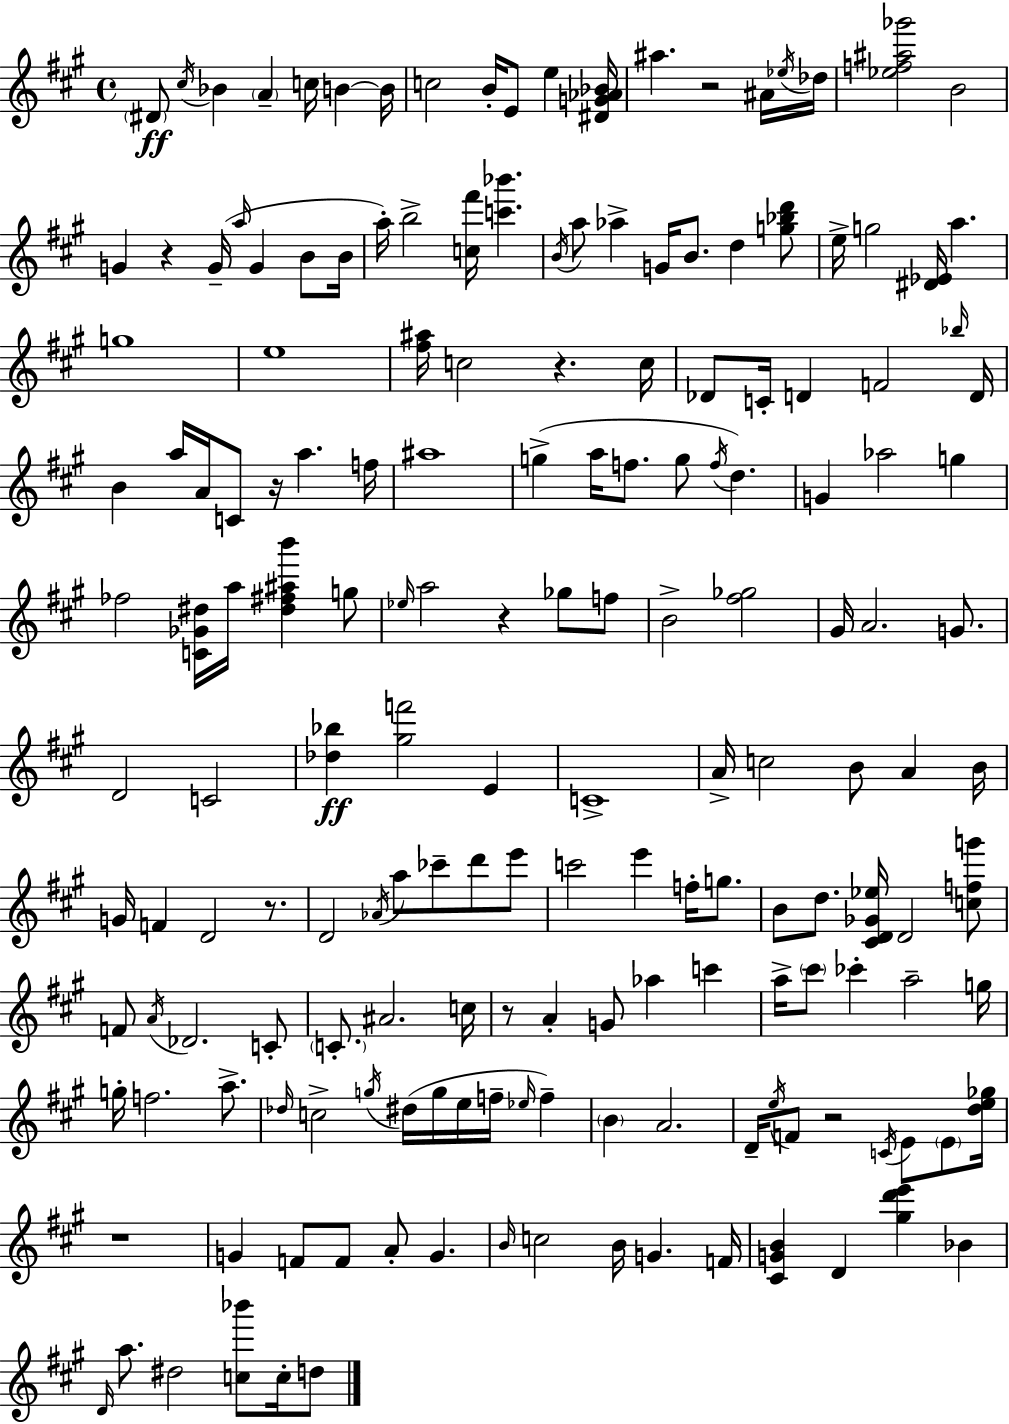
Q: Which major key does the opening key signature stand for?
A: A major